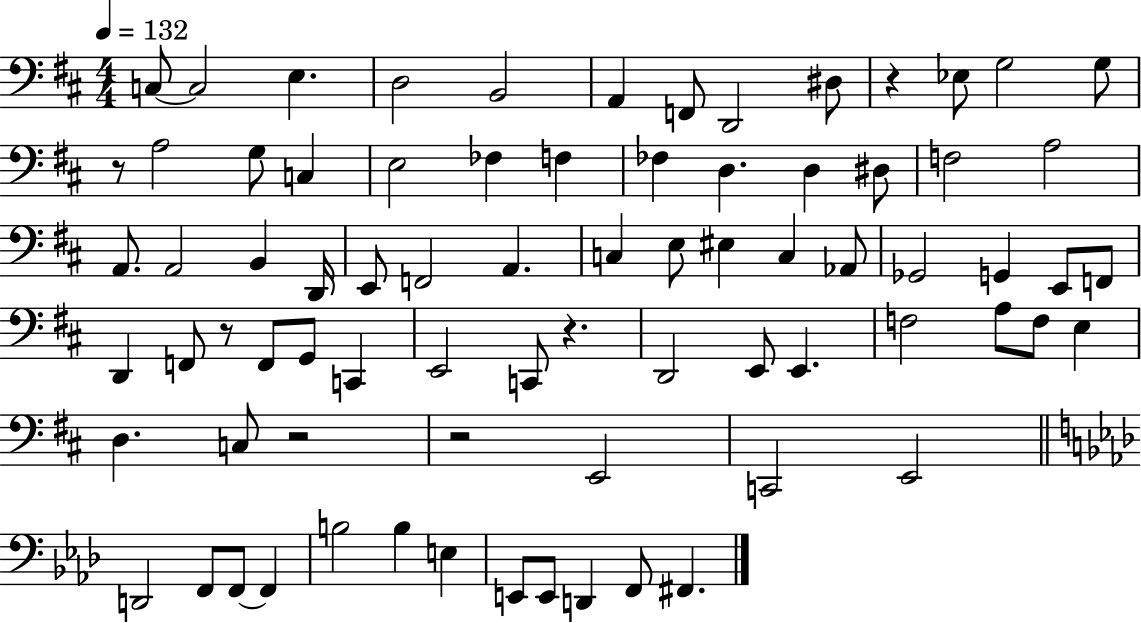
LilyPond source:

{
  \clef bass
  \numericTimeSignature
  \time 4/4
  \key d \major
  \tempo 4 = 132
  c8~ c2 e4. | d2 b,2 | a,4 f,8 d,2 dis8 | r4 ees8 g2 g8 | \break r8 a2 g8 c4 | e2 fes4 f4 | fes4 d4. d4 dis8 | f2 a2 | \break a,8. a,2 b,4 d,16 | e,8 f,2 a,4. | c4 e8 eis4 c4 aes,8 | ges,2 g,4 e,8 f,8 | \break d,4 f,8 r8 f,8 g,8 c,4 | e,2 c,8 r4. | d,2 e,8 e,4. | f2 a8 f8 e4 | \break d4. c8 r2 | r2 e,2 | c,2 e,2 | \bar "||" \break \key aes \major d,2 f,8 f,8~ f,4 | b2 b4 e4 | e,8 e,8 d,4 f,8 fis,4. | \bar "|."
}